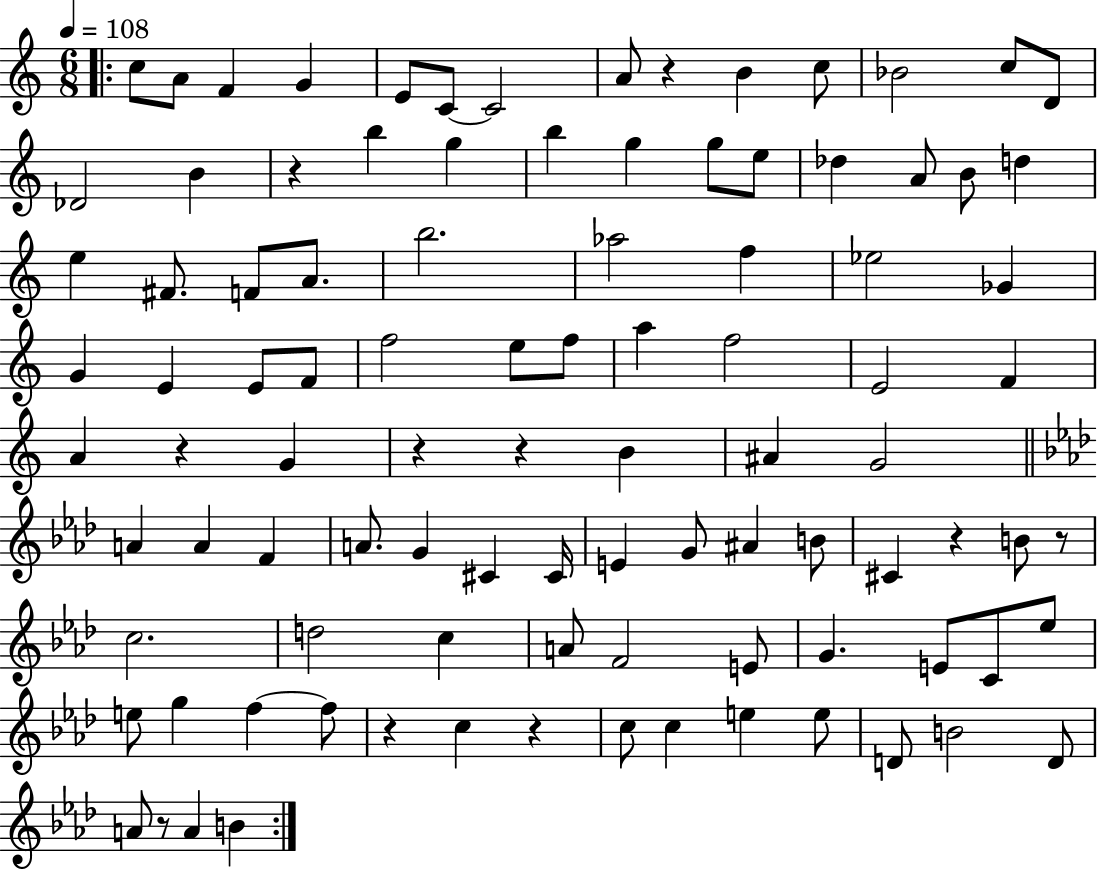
{
  \clef treble
  \numericTimeSignature
  \time 6/8
  \key c \major
  \tempo 4 = 108
  \repeat volta 2 { \bar ".|:" c''8 a'8 f'4 g'4 | e'8 c'8~ c'2 | a'8 r4 b'4 c''8 | bes'2 c''8 d'8 | \break des'2 b'4 | r4 b''4 g''4 | b''4 g''4 g''8 e''8 | des''4 a'8 b'8 d''4 | \break e''4 fis'8. f'8 a'8. | b''2. | aes''2 f''4 | ees''2 ges'4 | \break g'4 e'4 e'8 f'8 | f''2 e''8 f''8 | a''4 f''2 | e'2 f'4 | \break a'4 r4 g'4 | r4 r4 b'4 | ais'4 g'2 | \bar "||" \break \key aes \major a'4 a'4 f'4 | a'8. g'4 cis'4 cis'16 | e'4 g'8 ais'4 b'8 | cis'4 r4 b'8 r8 | \break c''2. | d''2 c''4 | a'8 f'2 e'8 | g'4. e'8 c'8 ees''8 | \break e''8 g''4 f''4~ f''8 | r4 c''4 r4 | c''8 c''4 e''4 e''8 | d'8 b'2 d'8 | \break a'8 r8 a'4 b'4 | }
}